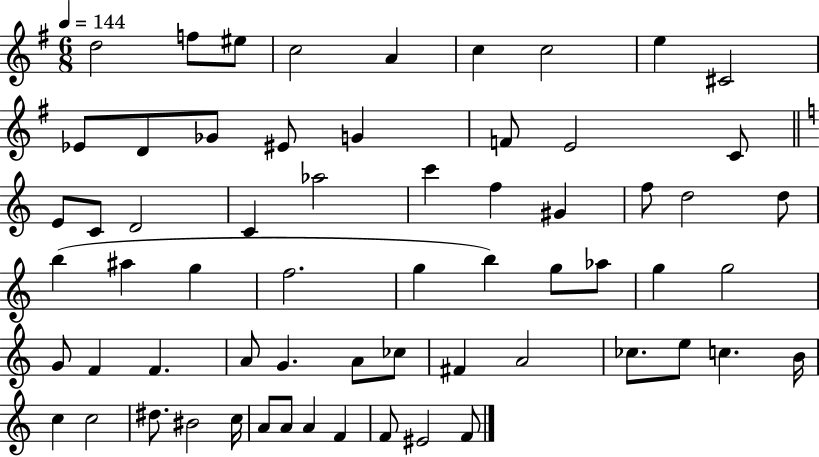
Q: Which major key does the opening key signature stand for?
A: G major